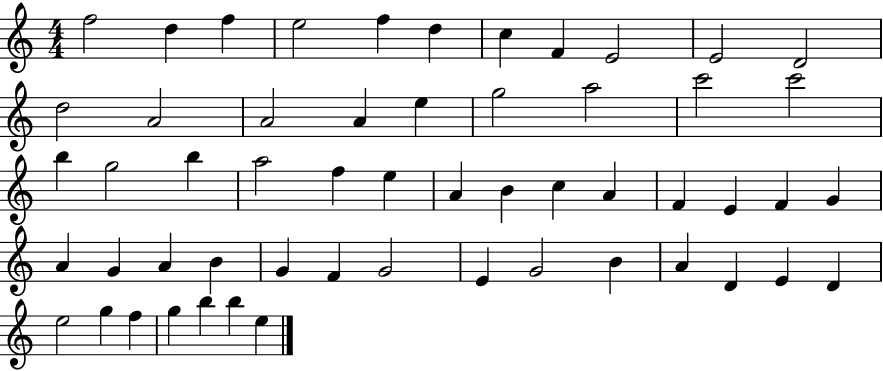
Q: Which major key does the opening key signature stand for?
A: C major